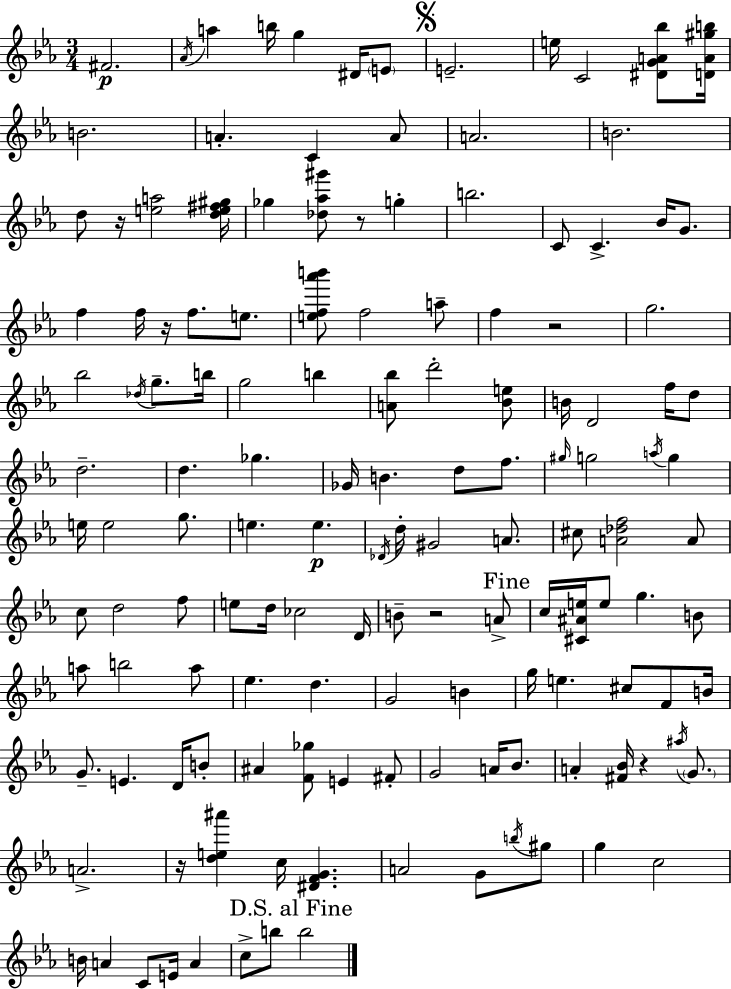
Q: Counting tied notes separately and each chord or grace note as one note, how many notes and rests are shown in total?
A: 140